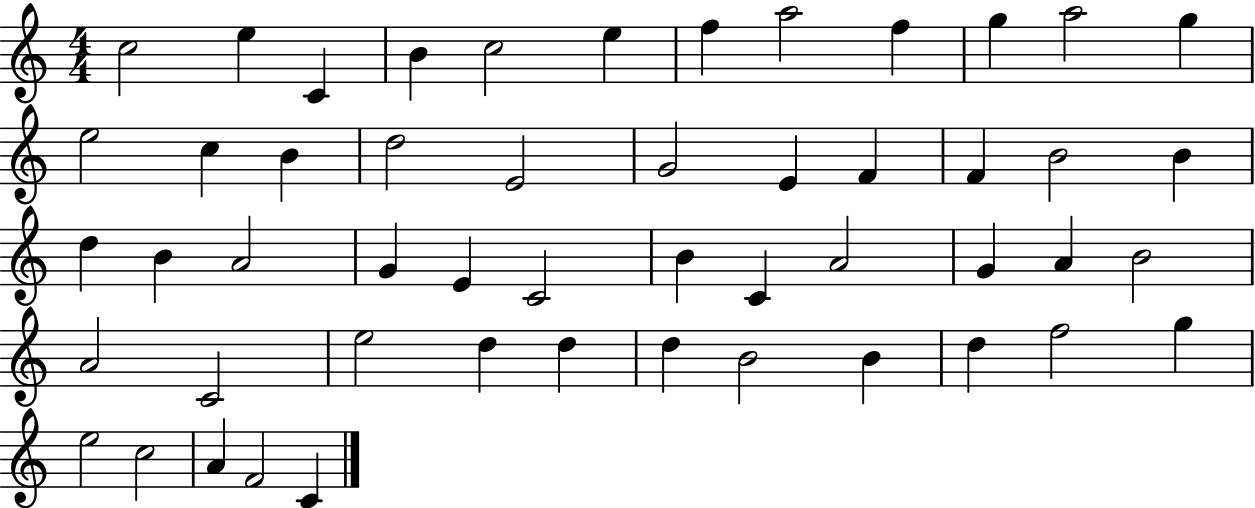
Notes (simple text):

C5/h E5/q C4/q B4/q C5/h E5/q F5/q A5/h F5/q G5/q A5/h G5/q E5/h C5/q B4/q D5/h E4/h G4/h E4/q F4/q F4/q B4/h B4/q D5/q B4/q A4/h G4/q E4/q C4/h B4/q C4/q A4/h G4/q A4/q B4/h A4/h C4/h E5/h D5/q D5/q D5/q B4/h B4/q D5/q F5/h G5/q E5/h C5/h A4/q F4/h C4/q